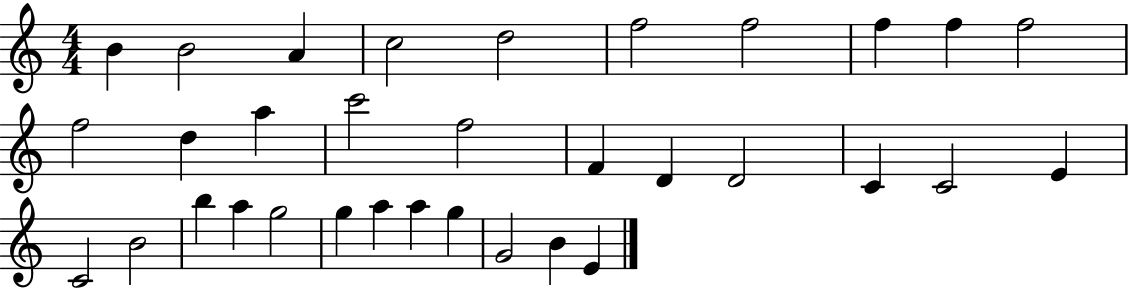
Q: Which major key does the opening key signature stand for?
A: C major